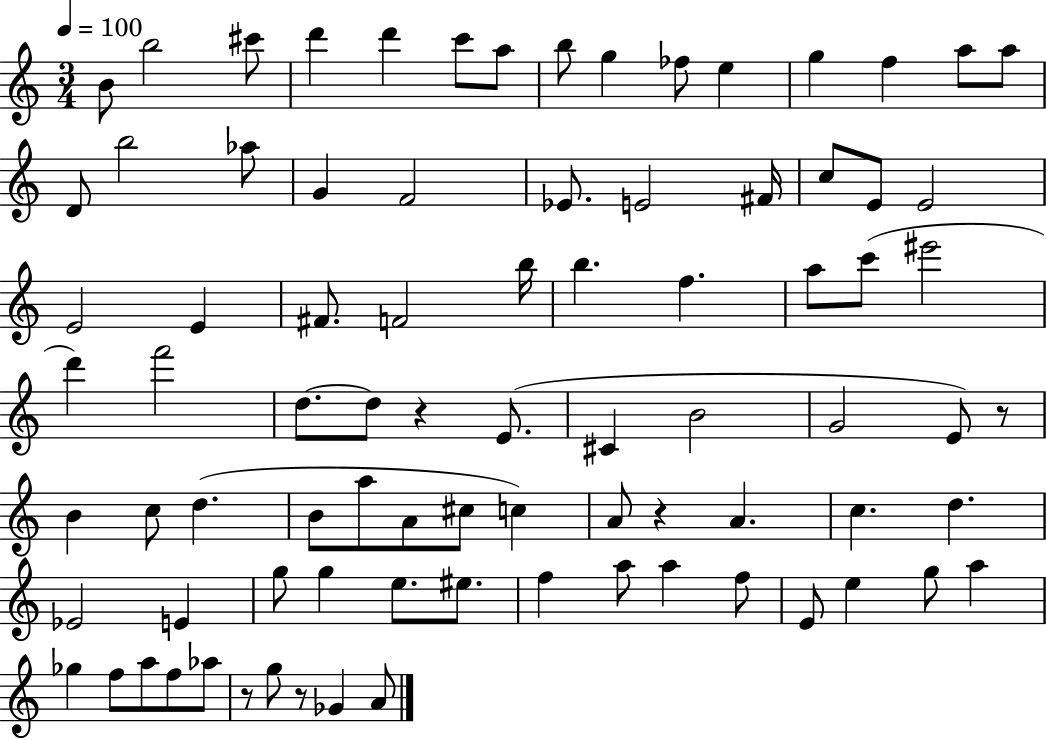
X:1
T:
M:3/4
L:1/8
Q:1/4=100
K:C
B b4 ^c' | d'2 d'2 c' a | b g2 _f e2 | g2 f2 a a |
D b4 _a | G2 F4 | _E3/2 =E4 ^F/2 | c E E4 |
E4 E2 | ^F3/2 =F4 b/2 | b3 f3 | a (c' ^e'4 |
d'2) f'4 | d3/2- d z2 (E3/2 | ^C2 B4 | G4 E) z |
B2 c (d3 | B a A ^c =c2) | A z2 A3 | c3 d3 |
_E4 =E2 | g g2 e3/2 ^e3/2 | f2 a a2 f | E e2 g a2 |
_g2 f a f _a | z g z _G2 A |]